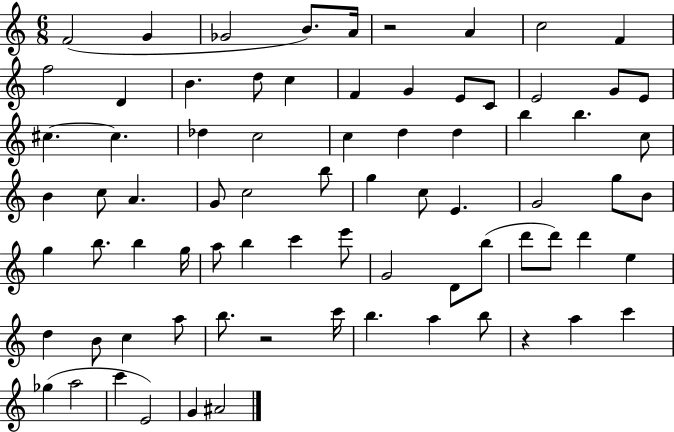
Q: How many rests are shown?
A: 3